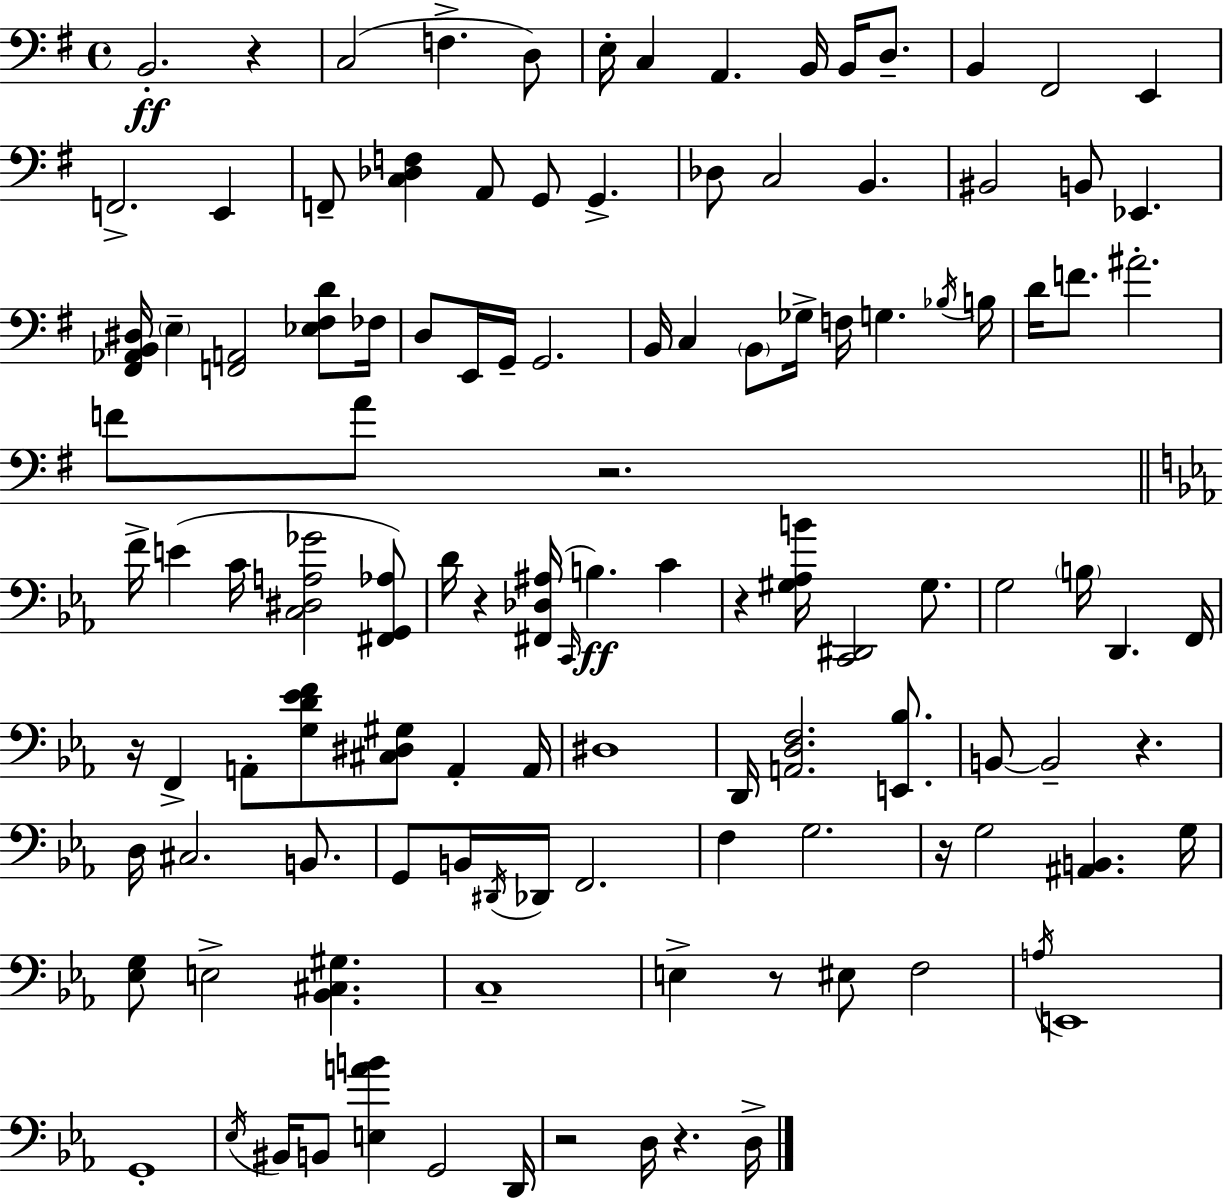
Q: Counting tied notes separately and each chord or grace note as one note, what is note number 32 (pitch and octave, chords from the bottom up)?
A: D3